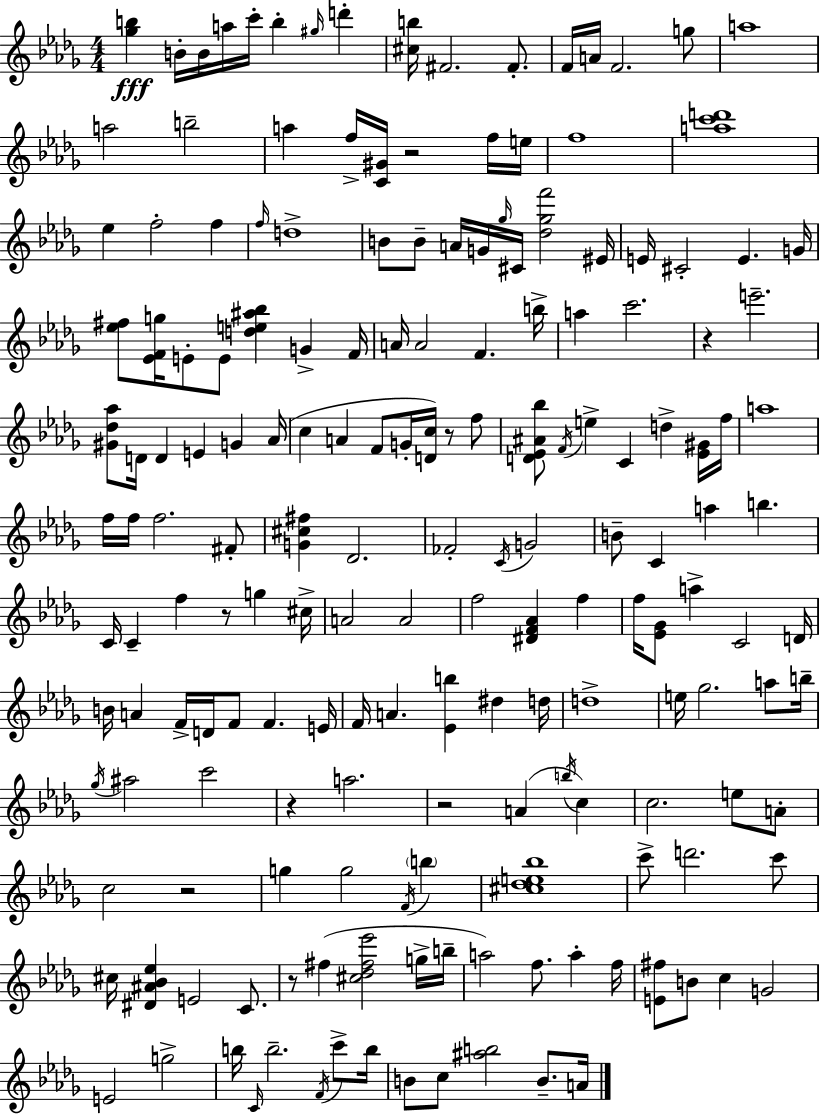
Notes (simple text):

[Gb5,B5]/q B4/s B4/s A5/s C6/s B5/q {G#5/s} D6/q [C#5,B5]/s F#4/h. F#4/e. F4/s A4/s F4/h. G5/e A5/w A5/h B5/h A5/q F5/s [C4,G#4]/s R/h F5/s E5/s F5/w [A5,C6,D6]/w Eb5/q F5/h F5/q {F5/s} D5/w B4/e B4/e A4/s G4/s {Gb5/s} C#4/s [Db5,Gb5,F6]/h E#4/s E4/s C#4/h E4/q. G4/s [Eb5,F#5]/e [Eb4,F4,G5]/s E4/e E4/e [D5,E5,A#5,Bb5]/q G4/q F4/s A4/s A4/h F4/q. B5/s A5/q C6/h. R/q E6/h. [G#4,Db5,Ab5]/e D4/s D4/q E4/q G4/q Ab4/s C5/q A4/q F4/e G4/s [D4,C5]/s R/e F5/e [D4,Eb4,A#4,Bb5]/e {F4/s} E5/q C4/q D5/q [Eb4,G#4]/s F5/s A5/w F5/s F5/s F5/h. F#4/e [G4,C#5,F#5]/q Db4/h. Fb4/h {C4/s} G4/h B4/e C4/q A5/q B5/q. C4/s C4/q F5/q R/e G5/q C#5/s A4/h A4/h F5/h [D#4,F4,Ab4]/q F5/q F5/s [Eb4,Gb4]/e A5/q C4/h D4/s B4/s A4/q F4/s D4/s F4/e F4/q. E4/s F4/s A4/q. [Eb4,B5]/q D#5/q D5/s D5/w E5/s Gb5/h. A5/e B5/s {Gb5/s} A#5/h C6/h R/q A5/h. R/h A4/q {B5/s} C5/q C5/h. E5/e A4/e C5/h R/h G5/q G5/h {F4/s} B5/q [C#5,Db5,E5,Bb5]/w C6/e D6/h. C6/e C#5/s [D#4,A#4,Bb4,Eb5]/q E4/h C4/e. R/e F#5/q [C#5,Db5,F#5,Eb6]/h G5/s B5/s A5/h F5/e. A5/q F5/s [E4,F#5]/e B4/e C5/q G4/h E4/h G5/h B5/s {C4/s} B5/h. {F4/s} C6/e B5/s B4/e C5/e [A#5,B5]/h B4/e. A4/s